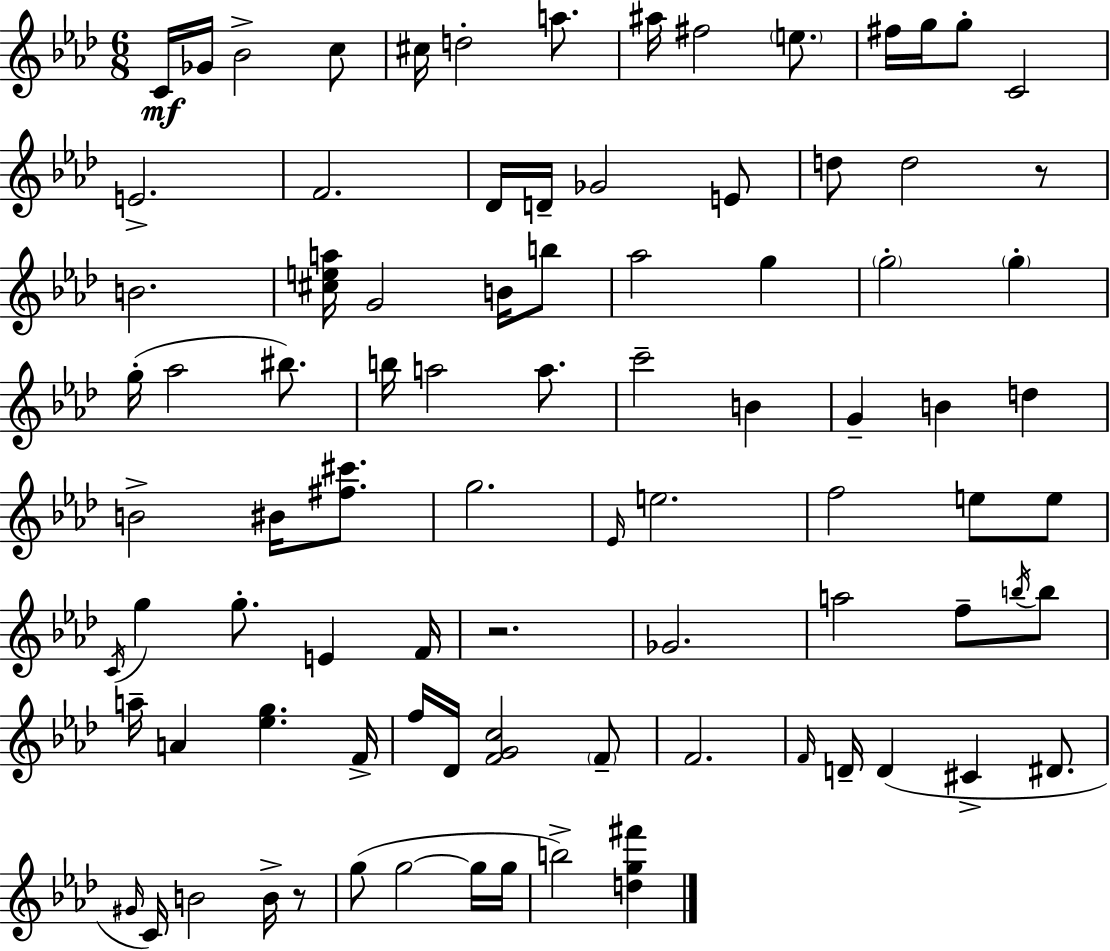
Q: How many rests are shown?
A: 3